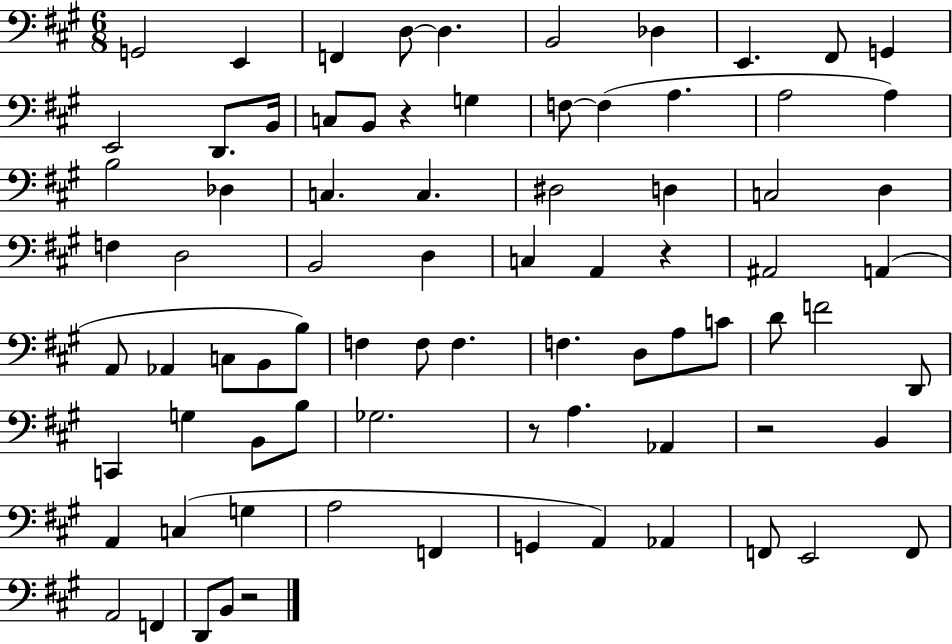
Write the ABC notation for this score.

X:1
T:
M:6/8
L:1/8
K:A clef=bass
=G,,4 E,,2 | =F,,2 D,- D,3 | B,,4 _D,2 | E,,3 F,, =G,,2 |
E,,4 D,,3/2 B,,/2 | =C, B,, z2 =G,2 | =F,- (=F,2 A,3 | A,4 A,2) |
B,4 _D,2 | =C,3 =C,3 | ^D,4 =D,2 | =C,4 D,2 |
=F,2 D,4 | B,,4 D,2 | =C,2 A,,2 z2 | ^A,,4 (=A,,2 |
A,, _A,,2 =C, B,, B,) | =F,2 =F, =F,3 | =F,3 D, A, =C | D =F4 D,, |
=C,,2 =G,2 B,, B, | _G,6 | z A,3 _A,,2 | z4 B,,2 |
A,,2 (=C,2 =G,2 | A,4 =F,,2 | =G,,2 A,,2) _A,,2 | =F,, E,,4 =F,, |
A,,4 =F,,2 | D,, B,, z4 |]